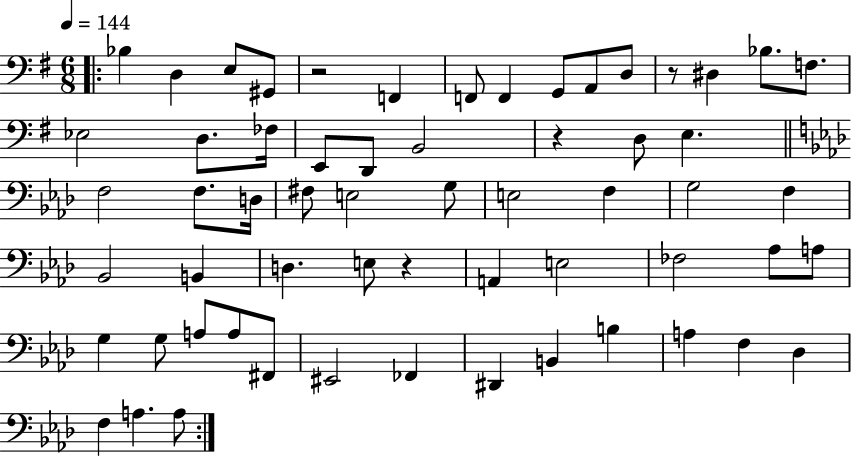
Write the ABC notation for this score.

X:1
T:
M:6/8
L:1/8
Q:1/4=144
K:G clef=bass
|: _B,2 D,2 E, ^G,, | z4 =F,,2 | =F,, =F,,2 G,, A,, D, | z ^D,2 _B,3/2 =F,3/2 |
_E,4 D,3/2 _F,/2 | E,, D,, B,,4 | z2 D, E,3 ||
K:Fm clef=bass
F,4 F,3/2 =D,/2 | ^F, =E,4 G, | =E,4 F,2 | G,4 F,2 |
B,,4 =B,,2 | =D,3 =E, z2 | =A,,2 =E,4 | _F,4 A, =A, |
G,2 G, =A, =A, ^F,, | ^E,,4 _F,,2 | ^D,,2 =B,,2 =B,2 | =A,2 F,2 D,2 |
F,2 =A,3 =A, :|